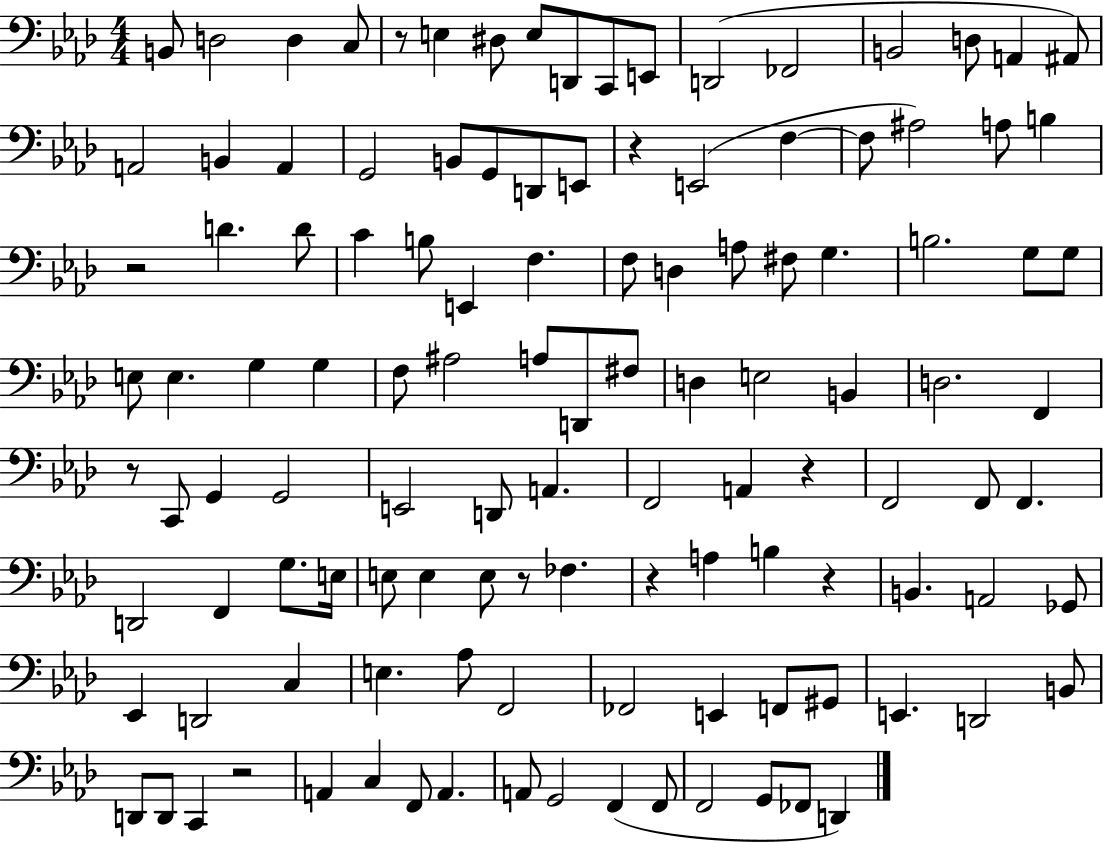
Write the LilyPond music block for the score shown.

{
  \clef bass
  \numericTimeSignature
  \time 4/4
  \key aes \major
  b,8 d2 d4 c8 | r8 e4 dis8 e8 d,8 c,8 e,8 | d,2( fes,2 | b,2 d8 a,4 ais,8) | \break a,2 b,4 a,4 | g,2 b,8 g,8 d,8 e,8 | r4 e,2( f4~ | f8 ais2) a8 b4 | \break r2 d'4. d'8 | c'4 b8 e,4 f4. | f8 d4 a8 fis8 g4. | b2. g8 g8 | \break e8 e4. g4 g4 | f8 ais2 a8 d,8 fis8 | d4 e2 b,4 | d2. f,4 | \break r8 c,8 g,4 g,2 | e,2 d,8 a,4. | f,2 a,4 r4 | f,2 f,8 f,4. | \break d,2 f,4 g8. e16 | e8 e4 e8 r8 fes4. | r4 a4 b4 r4 | b,4. a,2 ges,8 | \break ees,4 d,2 c4 | e4. aes8 f,2 | fes,2 e,4 f,8 gis,8 | e,4. d,2 b,8 | \break d,8 d,8 c,4 r2 | a,4 c4 f,8 a,4. | a,8 g,2 f,4( f,8 | f,2 g,8 fes,8 d,4) | \break \bar "|."
}